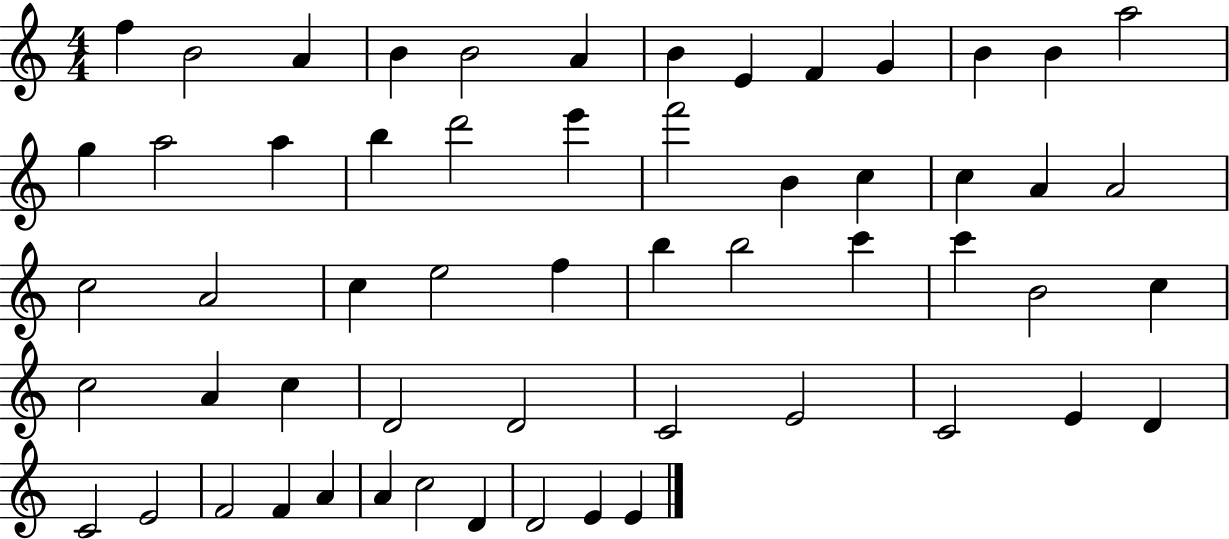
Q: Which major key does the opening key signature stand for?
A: C major